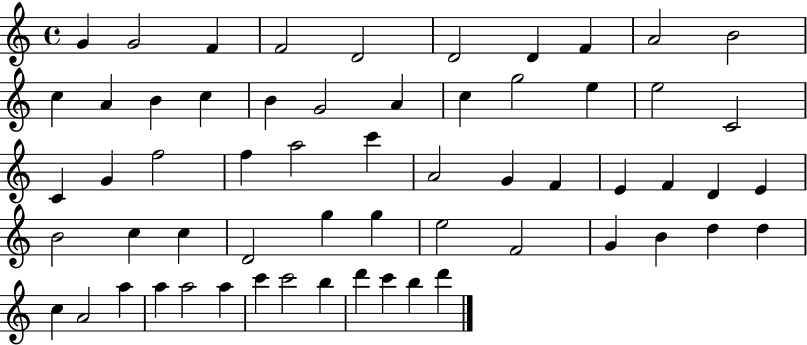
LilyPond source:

{
  \clef treble
  \time 4/4
  \defaultTimeSignature
  \key c \major
  g'4 g'2 f'4 | f'2 d'2 | d'2 d'4 f'4 | a'2 b'2 | \break c''4 a'4 b'4 c''4 | b'4 g'2 a'4 | c''4 g''2 e''4 | e''2 c'2 | \break c'4 g'4 f''2 | f''4 a''2 c'''4 | a'2 g'4 f'4 | e'4 f'4 d'4 e'4 | \break b'2 c''4 c''4 | d'2 g''4 g''4 | e''2 f'2 | g'4 b'4 d''4 d''4 | \break c''4 a'2 a''4 | a''4 a''2 a''4 | c'''4 c'''2 b''4 | d'''4 c'''4 b''4 d'''4 | \break \bar "|."
}